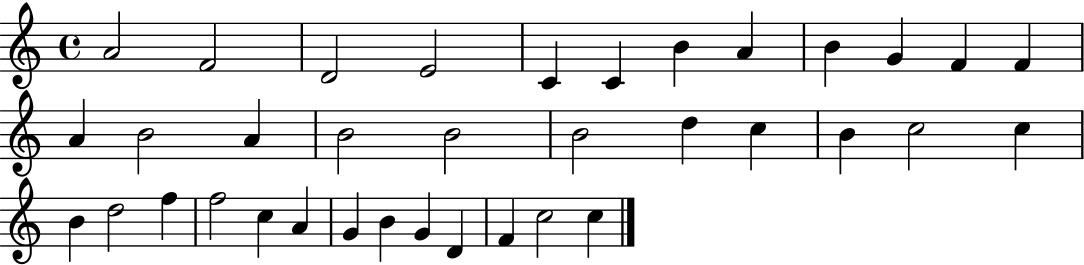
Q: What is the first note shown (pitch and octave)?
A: A4